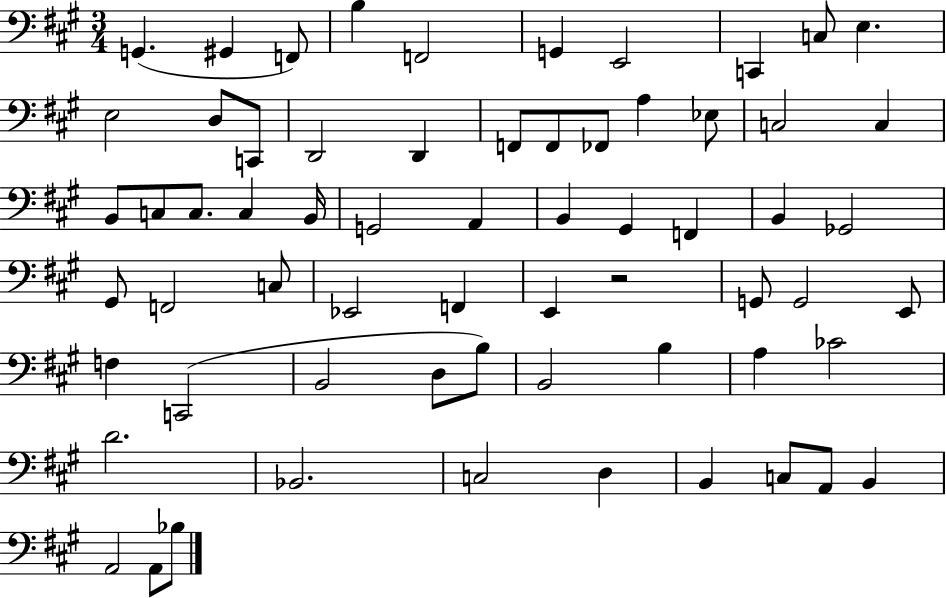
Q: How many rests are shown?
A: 1